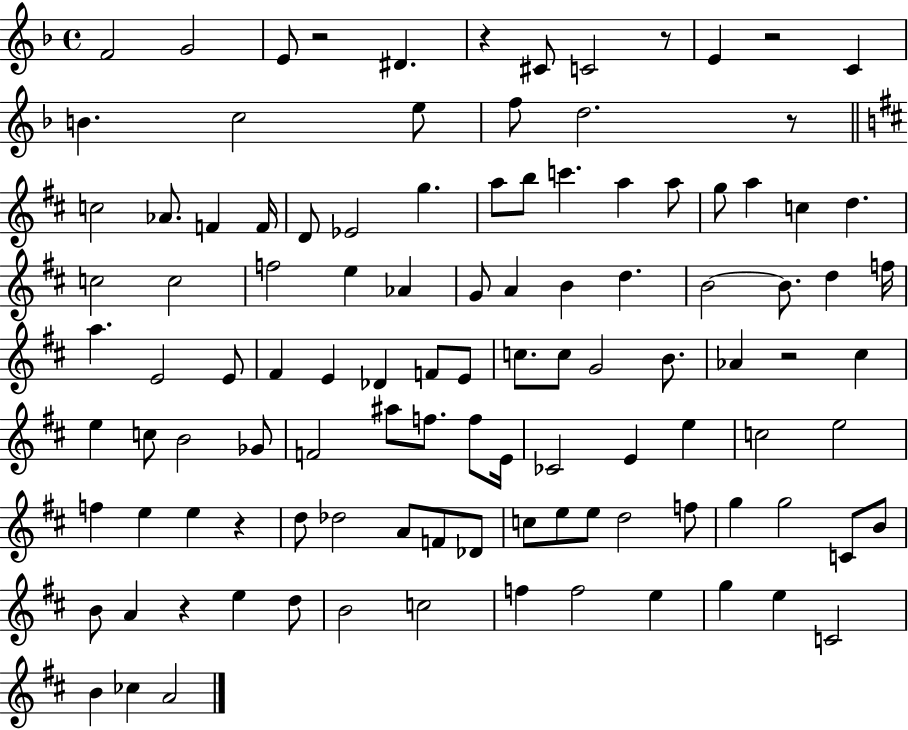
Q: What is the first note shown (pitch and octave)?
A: F4